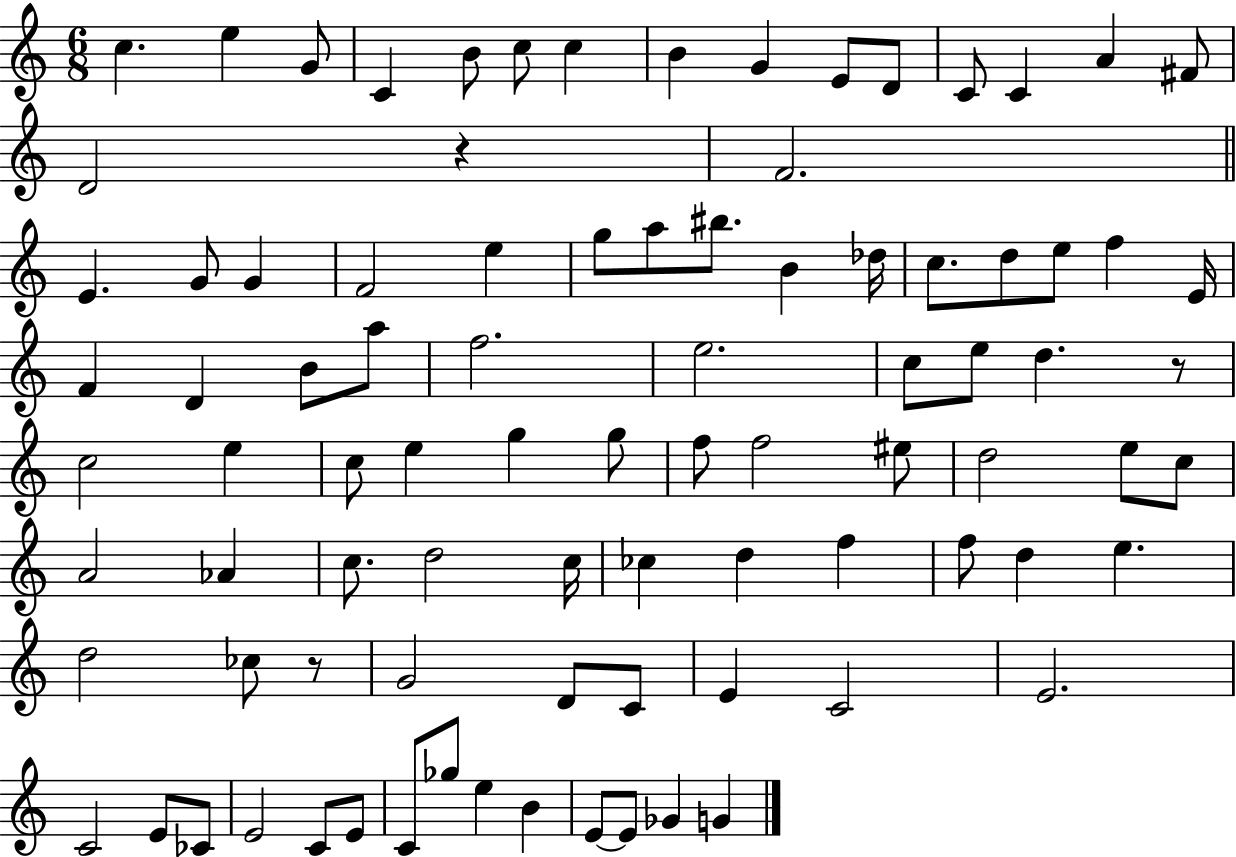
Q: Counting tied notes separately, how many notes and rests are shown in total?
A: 89